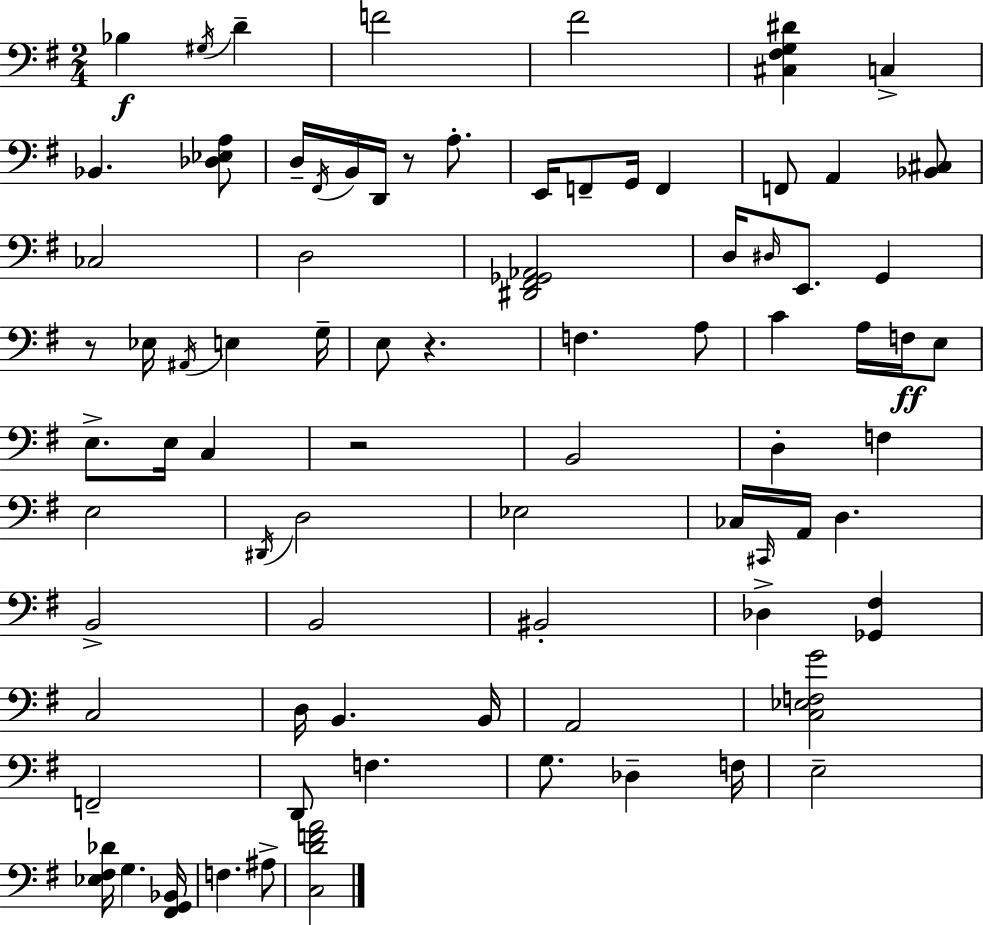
Bb3/q {G#3/s} D4/q F4/h F#4/h [C#3,F#3,G3,D#4]/q C3/q Bb2/q. [Db3,Eb3,A3]/e D3/s {F#2/s} B2/s D2/s R/e A3/e. E2/s F2/e G2/s F2/q F2/e A2/q [Bb2,C#3]/e Cb3/h D3/h [D#2,F#2,Gb2,Ab2]/h D3/s {D#3/s} E2/e. G2/q R/e Eb3/s {A#2/s} E3/q G3/s E3/e R/q. F3/q. A3/e C4/q A3/s F3/s E3/e E3/e. E3/s C3/q R/h B2/h D3/q F3/q E3/h {D#2/s} D3/h Eb3/h Cb3/s {C#2/s} A2/s D3/q. B2/h B2/h B#2/h Db3/q [Gb2,F#3]/q C3/h D3/s B2/q. B2/s A2/h [C3,Eb3,F3,G4]/h F2/h D2/e F3/q. G3/e. Db3/q F3/s E3/h [Eb3,F#3,Db4]/s G3/q. [F#2,G2,Bb2]/s F3/q. A#3/e [C3,D4,F4,A4]/h